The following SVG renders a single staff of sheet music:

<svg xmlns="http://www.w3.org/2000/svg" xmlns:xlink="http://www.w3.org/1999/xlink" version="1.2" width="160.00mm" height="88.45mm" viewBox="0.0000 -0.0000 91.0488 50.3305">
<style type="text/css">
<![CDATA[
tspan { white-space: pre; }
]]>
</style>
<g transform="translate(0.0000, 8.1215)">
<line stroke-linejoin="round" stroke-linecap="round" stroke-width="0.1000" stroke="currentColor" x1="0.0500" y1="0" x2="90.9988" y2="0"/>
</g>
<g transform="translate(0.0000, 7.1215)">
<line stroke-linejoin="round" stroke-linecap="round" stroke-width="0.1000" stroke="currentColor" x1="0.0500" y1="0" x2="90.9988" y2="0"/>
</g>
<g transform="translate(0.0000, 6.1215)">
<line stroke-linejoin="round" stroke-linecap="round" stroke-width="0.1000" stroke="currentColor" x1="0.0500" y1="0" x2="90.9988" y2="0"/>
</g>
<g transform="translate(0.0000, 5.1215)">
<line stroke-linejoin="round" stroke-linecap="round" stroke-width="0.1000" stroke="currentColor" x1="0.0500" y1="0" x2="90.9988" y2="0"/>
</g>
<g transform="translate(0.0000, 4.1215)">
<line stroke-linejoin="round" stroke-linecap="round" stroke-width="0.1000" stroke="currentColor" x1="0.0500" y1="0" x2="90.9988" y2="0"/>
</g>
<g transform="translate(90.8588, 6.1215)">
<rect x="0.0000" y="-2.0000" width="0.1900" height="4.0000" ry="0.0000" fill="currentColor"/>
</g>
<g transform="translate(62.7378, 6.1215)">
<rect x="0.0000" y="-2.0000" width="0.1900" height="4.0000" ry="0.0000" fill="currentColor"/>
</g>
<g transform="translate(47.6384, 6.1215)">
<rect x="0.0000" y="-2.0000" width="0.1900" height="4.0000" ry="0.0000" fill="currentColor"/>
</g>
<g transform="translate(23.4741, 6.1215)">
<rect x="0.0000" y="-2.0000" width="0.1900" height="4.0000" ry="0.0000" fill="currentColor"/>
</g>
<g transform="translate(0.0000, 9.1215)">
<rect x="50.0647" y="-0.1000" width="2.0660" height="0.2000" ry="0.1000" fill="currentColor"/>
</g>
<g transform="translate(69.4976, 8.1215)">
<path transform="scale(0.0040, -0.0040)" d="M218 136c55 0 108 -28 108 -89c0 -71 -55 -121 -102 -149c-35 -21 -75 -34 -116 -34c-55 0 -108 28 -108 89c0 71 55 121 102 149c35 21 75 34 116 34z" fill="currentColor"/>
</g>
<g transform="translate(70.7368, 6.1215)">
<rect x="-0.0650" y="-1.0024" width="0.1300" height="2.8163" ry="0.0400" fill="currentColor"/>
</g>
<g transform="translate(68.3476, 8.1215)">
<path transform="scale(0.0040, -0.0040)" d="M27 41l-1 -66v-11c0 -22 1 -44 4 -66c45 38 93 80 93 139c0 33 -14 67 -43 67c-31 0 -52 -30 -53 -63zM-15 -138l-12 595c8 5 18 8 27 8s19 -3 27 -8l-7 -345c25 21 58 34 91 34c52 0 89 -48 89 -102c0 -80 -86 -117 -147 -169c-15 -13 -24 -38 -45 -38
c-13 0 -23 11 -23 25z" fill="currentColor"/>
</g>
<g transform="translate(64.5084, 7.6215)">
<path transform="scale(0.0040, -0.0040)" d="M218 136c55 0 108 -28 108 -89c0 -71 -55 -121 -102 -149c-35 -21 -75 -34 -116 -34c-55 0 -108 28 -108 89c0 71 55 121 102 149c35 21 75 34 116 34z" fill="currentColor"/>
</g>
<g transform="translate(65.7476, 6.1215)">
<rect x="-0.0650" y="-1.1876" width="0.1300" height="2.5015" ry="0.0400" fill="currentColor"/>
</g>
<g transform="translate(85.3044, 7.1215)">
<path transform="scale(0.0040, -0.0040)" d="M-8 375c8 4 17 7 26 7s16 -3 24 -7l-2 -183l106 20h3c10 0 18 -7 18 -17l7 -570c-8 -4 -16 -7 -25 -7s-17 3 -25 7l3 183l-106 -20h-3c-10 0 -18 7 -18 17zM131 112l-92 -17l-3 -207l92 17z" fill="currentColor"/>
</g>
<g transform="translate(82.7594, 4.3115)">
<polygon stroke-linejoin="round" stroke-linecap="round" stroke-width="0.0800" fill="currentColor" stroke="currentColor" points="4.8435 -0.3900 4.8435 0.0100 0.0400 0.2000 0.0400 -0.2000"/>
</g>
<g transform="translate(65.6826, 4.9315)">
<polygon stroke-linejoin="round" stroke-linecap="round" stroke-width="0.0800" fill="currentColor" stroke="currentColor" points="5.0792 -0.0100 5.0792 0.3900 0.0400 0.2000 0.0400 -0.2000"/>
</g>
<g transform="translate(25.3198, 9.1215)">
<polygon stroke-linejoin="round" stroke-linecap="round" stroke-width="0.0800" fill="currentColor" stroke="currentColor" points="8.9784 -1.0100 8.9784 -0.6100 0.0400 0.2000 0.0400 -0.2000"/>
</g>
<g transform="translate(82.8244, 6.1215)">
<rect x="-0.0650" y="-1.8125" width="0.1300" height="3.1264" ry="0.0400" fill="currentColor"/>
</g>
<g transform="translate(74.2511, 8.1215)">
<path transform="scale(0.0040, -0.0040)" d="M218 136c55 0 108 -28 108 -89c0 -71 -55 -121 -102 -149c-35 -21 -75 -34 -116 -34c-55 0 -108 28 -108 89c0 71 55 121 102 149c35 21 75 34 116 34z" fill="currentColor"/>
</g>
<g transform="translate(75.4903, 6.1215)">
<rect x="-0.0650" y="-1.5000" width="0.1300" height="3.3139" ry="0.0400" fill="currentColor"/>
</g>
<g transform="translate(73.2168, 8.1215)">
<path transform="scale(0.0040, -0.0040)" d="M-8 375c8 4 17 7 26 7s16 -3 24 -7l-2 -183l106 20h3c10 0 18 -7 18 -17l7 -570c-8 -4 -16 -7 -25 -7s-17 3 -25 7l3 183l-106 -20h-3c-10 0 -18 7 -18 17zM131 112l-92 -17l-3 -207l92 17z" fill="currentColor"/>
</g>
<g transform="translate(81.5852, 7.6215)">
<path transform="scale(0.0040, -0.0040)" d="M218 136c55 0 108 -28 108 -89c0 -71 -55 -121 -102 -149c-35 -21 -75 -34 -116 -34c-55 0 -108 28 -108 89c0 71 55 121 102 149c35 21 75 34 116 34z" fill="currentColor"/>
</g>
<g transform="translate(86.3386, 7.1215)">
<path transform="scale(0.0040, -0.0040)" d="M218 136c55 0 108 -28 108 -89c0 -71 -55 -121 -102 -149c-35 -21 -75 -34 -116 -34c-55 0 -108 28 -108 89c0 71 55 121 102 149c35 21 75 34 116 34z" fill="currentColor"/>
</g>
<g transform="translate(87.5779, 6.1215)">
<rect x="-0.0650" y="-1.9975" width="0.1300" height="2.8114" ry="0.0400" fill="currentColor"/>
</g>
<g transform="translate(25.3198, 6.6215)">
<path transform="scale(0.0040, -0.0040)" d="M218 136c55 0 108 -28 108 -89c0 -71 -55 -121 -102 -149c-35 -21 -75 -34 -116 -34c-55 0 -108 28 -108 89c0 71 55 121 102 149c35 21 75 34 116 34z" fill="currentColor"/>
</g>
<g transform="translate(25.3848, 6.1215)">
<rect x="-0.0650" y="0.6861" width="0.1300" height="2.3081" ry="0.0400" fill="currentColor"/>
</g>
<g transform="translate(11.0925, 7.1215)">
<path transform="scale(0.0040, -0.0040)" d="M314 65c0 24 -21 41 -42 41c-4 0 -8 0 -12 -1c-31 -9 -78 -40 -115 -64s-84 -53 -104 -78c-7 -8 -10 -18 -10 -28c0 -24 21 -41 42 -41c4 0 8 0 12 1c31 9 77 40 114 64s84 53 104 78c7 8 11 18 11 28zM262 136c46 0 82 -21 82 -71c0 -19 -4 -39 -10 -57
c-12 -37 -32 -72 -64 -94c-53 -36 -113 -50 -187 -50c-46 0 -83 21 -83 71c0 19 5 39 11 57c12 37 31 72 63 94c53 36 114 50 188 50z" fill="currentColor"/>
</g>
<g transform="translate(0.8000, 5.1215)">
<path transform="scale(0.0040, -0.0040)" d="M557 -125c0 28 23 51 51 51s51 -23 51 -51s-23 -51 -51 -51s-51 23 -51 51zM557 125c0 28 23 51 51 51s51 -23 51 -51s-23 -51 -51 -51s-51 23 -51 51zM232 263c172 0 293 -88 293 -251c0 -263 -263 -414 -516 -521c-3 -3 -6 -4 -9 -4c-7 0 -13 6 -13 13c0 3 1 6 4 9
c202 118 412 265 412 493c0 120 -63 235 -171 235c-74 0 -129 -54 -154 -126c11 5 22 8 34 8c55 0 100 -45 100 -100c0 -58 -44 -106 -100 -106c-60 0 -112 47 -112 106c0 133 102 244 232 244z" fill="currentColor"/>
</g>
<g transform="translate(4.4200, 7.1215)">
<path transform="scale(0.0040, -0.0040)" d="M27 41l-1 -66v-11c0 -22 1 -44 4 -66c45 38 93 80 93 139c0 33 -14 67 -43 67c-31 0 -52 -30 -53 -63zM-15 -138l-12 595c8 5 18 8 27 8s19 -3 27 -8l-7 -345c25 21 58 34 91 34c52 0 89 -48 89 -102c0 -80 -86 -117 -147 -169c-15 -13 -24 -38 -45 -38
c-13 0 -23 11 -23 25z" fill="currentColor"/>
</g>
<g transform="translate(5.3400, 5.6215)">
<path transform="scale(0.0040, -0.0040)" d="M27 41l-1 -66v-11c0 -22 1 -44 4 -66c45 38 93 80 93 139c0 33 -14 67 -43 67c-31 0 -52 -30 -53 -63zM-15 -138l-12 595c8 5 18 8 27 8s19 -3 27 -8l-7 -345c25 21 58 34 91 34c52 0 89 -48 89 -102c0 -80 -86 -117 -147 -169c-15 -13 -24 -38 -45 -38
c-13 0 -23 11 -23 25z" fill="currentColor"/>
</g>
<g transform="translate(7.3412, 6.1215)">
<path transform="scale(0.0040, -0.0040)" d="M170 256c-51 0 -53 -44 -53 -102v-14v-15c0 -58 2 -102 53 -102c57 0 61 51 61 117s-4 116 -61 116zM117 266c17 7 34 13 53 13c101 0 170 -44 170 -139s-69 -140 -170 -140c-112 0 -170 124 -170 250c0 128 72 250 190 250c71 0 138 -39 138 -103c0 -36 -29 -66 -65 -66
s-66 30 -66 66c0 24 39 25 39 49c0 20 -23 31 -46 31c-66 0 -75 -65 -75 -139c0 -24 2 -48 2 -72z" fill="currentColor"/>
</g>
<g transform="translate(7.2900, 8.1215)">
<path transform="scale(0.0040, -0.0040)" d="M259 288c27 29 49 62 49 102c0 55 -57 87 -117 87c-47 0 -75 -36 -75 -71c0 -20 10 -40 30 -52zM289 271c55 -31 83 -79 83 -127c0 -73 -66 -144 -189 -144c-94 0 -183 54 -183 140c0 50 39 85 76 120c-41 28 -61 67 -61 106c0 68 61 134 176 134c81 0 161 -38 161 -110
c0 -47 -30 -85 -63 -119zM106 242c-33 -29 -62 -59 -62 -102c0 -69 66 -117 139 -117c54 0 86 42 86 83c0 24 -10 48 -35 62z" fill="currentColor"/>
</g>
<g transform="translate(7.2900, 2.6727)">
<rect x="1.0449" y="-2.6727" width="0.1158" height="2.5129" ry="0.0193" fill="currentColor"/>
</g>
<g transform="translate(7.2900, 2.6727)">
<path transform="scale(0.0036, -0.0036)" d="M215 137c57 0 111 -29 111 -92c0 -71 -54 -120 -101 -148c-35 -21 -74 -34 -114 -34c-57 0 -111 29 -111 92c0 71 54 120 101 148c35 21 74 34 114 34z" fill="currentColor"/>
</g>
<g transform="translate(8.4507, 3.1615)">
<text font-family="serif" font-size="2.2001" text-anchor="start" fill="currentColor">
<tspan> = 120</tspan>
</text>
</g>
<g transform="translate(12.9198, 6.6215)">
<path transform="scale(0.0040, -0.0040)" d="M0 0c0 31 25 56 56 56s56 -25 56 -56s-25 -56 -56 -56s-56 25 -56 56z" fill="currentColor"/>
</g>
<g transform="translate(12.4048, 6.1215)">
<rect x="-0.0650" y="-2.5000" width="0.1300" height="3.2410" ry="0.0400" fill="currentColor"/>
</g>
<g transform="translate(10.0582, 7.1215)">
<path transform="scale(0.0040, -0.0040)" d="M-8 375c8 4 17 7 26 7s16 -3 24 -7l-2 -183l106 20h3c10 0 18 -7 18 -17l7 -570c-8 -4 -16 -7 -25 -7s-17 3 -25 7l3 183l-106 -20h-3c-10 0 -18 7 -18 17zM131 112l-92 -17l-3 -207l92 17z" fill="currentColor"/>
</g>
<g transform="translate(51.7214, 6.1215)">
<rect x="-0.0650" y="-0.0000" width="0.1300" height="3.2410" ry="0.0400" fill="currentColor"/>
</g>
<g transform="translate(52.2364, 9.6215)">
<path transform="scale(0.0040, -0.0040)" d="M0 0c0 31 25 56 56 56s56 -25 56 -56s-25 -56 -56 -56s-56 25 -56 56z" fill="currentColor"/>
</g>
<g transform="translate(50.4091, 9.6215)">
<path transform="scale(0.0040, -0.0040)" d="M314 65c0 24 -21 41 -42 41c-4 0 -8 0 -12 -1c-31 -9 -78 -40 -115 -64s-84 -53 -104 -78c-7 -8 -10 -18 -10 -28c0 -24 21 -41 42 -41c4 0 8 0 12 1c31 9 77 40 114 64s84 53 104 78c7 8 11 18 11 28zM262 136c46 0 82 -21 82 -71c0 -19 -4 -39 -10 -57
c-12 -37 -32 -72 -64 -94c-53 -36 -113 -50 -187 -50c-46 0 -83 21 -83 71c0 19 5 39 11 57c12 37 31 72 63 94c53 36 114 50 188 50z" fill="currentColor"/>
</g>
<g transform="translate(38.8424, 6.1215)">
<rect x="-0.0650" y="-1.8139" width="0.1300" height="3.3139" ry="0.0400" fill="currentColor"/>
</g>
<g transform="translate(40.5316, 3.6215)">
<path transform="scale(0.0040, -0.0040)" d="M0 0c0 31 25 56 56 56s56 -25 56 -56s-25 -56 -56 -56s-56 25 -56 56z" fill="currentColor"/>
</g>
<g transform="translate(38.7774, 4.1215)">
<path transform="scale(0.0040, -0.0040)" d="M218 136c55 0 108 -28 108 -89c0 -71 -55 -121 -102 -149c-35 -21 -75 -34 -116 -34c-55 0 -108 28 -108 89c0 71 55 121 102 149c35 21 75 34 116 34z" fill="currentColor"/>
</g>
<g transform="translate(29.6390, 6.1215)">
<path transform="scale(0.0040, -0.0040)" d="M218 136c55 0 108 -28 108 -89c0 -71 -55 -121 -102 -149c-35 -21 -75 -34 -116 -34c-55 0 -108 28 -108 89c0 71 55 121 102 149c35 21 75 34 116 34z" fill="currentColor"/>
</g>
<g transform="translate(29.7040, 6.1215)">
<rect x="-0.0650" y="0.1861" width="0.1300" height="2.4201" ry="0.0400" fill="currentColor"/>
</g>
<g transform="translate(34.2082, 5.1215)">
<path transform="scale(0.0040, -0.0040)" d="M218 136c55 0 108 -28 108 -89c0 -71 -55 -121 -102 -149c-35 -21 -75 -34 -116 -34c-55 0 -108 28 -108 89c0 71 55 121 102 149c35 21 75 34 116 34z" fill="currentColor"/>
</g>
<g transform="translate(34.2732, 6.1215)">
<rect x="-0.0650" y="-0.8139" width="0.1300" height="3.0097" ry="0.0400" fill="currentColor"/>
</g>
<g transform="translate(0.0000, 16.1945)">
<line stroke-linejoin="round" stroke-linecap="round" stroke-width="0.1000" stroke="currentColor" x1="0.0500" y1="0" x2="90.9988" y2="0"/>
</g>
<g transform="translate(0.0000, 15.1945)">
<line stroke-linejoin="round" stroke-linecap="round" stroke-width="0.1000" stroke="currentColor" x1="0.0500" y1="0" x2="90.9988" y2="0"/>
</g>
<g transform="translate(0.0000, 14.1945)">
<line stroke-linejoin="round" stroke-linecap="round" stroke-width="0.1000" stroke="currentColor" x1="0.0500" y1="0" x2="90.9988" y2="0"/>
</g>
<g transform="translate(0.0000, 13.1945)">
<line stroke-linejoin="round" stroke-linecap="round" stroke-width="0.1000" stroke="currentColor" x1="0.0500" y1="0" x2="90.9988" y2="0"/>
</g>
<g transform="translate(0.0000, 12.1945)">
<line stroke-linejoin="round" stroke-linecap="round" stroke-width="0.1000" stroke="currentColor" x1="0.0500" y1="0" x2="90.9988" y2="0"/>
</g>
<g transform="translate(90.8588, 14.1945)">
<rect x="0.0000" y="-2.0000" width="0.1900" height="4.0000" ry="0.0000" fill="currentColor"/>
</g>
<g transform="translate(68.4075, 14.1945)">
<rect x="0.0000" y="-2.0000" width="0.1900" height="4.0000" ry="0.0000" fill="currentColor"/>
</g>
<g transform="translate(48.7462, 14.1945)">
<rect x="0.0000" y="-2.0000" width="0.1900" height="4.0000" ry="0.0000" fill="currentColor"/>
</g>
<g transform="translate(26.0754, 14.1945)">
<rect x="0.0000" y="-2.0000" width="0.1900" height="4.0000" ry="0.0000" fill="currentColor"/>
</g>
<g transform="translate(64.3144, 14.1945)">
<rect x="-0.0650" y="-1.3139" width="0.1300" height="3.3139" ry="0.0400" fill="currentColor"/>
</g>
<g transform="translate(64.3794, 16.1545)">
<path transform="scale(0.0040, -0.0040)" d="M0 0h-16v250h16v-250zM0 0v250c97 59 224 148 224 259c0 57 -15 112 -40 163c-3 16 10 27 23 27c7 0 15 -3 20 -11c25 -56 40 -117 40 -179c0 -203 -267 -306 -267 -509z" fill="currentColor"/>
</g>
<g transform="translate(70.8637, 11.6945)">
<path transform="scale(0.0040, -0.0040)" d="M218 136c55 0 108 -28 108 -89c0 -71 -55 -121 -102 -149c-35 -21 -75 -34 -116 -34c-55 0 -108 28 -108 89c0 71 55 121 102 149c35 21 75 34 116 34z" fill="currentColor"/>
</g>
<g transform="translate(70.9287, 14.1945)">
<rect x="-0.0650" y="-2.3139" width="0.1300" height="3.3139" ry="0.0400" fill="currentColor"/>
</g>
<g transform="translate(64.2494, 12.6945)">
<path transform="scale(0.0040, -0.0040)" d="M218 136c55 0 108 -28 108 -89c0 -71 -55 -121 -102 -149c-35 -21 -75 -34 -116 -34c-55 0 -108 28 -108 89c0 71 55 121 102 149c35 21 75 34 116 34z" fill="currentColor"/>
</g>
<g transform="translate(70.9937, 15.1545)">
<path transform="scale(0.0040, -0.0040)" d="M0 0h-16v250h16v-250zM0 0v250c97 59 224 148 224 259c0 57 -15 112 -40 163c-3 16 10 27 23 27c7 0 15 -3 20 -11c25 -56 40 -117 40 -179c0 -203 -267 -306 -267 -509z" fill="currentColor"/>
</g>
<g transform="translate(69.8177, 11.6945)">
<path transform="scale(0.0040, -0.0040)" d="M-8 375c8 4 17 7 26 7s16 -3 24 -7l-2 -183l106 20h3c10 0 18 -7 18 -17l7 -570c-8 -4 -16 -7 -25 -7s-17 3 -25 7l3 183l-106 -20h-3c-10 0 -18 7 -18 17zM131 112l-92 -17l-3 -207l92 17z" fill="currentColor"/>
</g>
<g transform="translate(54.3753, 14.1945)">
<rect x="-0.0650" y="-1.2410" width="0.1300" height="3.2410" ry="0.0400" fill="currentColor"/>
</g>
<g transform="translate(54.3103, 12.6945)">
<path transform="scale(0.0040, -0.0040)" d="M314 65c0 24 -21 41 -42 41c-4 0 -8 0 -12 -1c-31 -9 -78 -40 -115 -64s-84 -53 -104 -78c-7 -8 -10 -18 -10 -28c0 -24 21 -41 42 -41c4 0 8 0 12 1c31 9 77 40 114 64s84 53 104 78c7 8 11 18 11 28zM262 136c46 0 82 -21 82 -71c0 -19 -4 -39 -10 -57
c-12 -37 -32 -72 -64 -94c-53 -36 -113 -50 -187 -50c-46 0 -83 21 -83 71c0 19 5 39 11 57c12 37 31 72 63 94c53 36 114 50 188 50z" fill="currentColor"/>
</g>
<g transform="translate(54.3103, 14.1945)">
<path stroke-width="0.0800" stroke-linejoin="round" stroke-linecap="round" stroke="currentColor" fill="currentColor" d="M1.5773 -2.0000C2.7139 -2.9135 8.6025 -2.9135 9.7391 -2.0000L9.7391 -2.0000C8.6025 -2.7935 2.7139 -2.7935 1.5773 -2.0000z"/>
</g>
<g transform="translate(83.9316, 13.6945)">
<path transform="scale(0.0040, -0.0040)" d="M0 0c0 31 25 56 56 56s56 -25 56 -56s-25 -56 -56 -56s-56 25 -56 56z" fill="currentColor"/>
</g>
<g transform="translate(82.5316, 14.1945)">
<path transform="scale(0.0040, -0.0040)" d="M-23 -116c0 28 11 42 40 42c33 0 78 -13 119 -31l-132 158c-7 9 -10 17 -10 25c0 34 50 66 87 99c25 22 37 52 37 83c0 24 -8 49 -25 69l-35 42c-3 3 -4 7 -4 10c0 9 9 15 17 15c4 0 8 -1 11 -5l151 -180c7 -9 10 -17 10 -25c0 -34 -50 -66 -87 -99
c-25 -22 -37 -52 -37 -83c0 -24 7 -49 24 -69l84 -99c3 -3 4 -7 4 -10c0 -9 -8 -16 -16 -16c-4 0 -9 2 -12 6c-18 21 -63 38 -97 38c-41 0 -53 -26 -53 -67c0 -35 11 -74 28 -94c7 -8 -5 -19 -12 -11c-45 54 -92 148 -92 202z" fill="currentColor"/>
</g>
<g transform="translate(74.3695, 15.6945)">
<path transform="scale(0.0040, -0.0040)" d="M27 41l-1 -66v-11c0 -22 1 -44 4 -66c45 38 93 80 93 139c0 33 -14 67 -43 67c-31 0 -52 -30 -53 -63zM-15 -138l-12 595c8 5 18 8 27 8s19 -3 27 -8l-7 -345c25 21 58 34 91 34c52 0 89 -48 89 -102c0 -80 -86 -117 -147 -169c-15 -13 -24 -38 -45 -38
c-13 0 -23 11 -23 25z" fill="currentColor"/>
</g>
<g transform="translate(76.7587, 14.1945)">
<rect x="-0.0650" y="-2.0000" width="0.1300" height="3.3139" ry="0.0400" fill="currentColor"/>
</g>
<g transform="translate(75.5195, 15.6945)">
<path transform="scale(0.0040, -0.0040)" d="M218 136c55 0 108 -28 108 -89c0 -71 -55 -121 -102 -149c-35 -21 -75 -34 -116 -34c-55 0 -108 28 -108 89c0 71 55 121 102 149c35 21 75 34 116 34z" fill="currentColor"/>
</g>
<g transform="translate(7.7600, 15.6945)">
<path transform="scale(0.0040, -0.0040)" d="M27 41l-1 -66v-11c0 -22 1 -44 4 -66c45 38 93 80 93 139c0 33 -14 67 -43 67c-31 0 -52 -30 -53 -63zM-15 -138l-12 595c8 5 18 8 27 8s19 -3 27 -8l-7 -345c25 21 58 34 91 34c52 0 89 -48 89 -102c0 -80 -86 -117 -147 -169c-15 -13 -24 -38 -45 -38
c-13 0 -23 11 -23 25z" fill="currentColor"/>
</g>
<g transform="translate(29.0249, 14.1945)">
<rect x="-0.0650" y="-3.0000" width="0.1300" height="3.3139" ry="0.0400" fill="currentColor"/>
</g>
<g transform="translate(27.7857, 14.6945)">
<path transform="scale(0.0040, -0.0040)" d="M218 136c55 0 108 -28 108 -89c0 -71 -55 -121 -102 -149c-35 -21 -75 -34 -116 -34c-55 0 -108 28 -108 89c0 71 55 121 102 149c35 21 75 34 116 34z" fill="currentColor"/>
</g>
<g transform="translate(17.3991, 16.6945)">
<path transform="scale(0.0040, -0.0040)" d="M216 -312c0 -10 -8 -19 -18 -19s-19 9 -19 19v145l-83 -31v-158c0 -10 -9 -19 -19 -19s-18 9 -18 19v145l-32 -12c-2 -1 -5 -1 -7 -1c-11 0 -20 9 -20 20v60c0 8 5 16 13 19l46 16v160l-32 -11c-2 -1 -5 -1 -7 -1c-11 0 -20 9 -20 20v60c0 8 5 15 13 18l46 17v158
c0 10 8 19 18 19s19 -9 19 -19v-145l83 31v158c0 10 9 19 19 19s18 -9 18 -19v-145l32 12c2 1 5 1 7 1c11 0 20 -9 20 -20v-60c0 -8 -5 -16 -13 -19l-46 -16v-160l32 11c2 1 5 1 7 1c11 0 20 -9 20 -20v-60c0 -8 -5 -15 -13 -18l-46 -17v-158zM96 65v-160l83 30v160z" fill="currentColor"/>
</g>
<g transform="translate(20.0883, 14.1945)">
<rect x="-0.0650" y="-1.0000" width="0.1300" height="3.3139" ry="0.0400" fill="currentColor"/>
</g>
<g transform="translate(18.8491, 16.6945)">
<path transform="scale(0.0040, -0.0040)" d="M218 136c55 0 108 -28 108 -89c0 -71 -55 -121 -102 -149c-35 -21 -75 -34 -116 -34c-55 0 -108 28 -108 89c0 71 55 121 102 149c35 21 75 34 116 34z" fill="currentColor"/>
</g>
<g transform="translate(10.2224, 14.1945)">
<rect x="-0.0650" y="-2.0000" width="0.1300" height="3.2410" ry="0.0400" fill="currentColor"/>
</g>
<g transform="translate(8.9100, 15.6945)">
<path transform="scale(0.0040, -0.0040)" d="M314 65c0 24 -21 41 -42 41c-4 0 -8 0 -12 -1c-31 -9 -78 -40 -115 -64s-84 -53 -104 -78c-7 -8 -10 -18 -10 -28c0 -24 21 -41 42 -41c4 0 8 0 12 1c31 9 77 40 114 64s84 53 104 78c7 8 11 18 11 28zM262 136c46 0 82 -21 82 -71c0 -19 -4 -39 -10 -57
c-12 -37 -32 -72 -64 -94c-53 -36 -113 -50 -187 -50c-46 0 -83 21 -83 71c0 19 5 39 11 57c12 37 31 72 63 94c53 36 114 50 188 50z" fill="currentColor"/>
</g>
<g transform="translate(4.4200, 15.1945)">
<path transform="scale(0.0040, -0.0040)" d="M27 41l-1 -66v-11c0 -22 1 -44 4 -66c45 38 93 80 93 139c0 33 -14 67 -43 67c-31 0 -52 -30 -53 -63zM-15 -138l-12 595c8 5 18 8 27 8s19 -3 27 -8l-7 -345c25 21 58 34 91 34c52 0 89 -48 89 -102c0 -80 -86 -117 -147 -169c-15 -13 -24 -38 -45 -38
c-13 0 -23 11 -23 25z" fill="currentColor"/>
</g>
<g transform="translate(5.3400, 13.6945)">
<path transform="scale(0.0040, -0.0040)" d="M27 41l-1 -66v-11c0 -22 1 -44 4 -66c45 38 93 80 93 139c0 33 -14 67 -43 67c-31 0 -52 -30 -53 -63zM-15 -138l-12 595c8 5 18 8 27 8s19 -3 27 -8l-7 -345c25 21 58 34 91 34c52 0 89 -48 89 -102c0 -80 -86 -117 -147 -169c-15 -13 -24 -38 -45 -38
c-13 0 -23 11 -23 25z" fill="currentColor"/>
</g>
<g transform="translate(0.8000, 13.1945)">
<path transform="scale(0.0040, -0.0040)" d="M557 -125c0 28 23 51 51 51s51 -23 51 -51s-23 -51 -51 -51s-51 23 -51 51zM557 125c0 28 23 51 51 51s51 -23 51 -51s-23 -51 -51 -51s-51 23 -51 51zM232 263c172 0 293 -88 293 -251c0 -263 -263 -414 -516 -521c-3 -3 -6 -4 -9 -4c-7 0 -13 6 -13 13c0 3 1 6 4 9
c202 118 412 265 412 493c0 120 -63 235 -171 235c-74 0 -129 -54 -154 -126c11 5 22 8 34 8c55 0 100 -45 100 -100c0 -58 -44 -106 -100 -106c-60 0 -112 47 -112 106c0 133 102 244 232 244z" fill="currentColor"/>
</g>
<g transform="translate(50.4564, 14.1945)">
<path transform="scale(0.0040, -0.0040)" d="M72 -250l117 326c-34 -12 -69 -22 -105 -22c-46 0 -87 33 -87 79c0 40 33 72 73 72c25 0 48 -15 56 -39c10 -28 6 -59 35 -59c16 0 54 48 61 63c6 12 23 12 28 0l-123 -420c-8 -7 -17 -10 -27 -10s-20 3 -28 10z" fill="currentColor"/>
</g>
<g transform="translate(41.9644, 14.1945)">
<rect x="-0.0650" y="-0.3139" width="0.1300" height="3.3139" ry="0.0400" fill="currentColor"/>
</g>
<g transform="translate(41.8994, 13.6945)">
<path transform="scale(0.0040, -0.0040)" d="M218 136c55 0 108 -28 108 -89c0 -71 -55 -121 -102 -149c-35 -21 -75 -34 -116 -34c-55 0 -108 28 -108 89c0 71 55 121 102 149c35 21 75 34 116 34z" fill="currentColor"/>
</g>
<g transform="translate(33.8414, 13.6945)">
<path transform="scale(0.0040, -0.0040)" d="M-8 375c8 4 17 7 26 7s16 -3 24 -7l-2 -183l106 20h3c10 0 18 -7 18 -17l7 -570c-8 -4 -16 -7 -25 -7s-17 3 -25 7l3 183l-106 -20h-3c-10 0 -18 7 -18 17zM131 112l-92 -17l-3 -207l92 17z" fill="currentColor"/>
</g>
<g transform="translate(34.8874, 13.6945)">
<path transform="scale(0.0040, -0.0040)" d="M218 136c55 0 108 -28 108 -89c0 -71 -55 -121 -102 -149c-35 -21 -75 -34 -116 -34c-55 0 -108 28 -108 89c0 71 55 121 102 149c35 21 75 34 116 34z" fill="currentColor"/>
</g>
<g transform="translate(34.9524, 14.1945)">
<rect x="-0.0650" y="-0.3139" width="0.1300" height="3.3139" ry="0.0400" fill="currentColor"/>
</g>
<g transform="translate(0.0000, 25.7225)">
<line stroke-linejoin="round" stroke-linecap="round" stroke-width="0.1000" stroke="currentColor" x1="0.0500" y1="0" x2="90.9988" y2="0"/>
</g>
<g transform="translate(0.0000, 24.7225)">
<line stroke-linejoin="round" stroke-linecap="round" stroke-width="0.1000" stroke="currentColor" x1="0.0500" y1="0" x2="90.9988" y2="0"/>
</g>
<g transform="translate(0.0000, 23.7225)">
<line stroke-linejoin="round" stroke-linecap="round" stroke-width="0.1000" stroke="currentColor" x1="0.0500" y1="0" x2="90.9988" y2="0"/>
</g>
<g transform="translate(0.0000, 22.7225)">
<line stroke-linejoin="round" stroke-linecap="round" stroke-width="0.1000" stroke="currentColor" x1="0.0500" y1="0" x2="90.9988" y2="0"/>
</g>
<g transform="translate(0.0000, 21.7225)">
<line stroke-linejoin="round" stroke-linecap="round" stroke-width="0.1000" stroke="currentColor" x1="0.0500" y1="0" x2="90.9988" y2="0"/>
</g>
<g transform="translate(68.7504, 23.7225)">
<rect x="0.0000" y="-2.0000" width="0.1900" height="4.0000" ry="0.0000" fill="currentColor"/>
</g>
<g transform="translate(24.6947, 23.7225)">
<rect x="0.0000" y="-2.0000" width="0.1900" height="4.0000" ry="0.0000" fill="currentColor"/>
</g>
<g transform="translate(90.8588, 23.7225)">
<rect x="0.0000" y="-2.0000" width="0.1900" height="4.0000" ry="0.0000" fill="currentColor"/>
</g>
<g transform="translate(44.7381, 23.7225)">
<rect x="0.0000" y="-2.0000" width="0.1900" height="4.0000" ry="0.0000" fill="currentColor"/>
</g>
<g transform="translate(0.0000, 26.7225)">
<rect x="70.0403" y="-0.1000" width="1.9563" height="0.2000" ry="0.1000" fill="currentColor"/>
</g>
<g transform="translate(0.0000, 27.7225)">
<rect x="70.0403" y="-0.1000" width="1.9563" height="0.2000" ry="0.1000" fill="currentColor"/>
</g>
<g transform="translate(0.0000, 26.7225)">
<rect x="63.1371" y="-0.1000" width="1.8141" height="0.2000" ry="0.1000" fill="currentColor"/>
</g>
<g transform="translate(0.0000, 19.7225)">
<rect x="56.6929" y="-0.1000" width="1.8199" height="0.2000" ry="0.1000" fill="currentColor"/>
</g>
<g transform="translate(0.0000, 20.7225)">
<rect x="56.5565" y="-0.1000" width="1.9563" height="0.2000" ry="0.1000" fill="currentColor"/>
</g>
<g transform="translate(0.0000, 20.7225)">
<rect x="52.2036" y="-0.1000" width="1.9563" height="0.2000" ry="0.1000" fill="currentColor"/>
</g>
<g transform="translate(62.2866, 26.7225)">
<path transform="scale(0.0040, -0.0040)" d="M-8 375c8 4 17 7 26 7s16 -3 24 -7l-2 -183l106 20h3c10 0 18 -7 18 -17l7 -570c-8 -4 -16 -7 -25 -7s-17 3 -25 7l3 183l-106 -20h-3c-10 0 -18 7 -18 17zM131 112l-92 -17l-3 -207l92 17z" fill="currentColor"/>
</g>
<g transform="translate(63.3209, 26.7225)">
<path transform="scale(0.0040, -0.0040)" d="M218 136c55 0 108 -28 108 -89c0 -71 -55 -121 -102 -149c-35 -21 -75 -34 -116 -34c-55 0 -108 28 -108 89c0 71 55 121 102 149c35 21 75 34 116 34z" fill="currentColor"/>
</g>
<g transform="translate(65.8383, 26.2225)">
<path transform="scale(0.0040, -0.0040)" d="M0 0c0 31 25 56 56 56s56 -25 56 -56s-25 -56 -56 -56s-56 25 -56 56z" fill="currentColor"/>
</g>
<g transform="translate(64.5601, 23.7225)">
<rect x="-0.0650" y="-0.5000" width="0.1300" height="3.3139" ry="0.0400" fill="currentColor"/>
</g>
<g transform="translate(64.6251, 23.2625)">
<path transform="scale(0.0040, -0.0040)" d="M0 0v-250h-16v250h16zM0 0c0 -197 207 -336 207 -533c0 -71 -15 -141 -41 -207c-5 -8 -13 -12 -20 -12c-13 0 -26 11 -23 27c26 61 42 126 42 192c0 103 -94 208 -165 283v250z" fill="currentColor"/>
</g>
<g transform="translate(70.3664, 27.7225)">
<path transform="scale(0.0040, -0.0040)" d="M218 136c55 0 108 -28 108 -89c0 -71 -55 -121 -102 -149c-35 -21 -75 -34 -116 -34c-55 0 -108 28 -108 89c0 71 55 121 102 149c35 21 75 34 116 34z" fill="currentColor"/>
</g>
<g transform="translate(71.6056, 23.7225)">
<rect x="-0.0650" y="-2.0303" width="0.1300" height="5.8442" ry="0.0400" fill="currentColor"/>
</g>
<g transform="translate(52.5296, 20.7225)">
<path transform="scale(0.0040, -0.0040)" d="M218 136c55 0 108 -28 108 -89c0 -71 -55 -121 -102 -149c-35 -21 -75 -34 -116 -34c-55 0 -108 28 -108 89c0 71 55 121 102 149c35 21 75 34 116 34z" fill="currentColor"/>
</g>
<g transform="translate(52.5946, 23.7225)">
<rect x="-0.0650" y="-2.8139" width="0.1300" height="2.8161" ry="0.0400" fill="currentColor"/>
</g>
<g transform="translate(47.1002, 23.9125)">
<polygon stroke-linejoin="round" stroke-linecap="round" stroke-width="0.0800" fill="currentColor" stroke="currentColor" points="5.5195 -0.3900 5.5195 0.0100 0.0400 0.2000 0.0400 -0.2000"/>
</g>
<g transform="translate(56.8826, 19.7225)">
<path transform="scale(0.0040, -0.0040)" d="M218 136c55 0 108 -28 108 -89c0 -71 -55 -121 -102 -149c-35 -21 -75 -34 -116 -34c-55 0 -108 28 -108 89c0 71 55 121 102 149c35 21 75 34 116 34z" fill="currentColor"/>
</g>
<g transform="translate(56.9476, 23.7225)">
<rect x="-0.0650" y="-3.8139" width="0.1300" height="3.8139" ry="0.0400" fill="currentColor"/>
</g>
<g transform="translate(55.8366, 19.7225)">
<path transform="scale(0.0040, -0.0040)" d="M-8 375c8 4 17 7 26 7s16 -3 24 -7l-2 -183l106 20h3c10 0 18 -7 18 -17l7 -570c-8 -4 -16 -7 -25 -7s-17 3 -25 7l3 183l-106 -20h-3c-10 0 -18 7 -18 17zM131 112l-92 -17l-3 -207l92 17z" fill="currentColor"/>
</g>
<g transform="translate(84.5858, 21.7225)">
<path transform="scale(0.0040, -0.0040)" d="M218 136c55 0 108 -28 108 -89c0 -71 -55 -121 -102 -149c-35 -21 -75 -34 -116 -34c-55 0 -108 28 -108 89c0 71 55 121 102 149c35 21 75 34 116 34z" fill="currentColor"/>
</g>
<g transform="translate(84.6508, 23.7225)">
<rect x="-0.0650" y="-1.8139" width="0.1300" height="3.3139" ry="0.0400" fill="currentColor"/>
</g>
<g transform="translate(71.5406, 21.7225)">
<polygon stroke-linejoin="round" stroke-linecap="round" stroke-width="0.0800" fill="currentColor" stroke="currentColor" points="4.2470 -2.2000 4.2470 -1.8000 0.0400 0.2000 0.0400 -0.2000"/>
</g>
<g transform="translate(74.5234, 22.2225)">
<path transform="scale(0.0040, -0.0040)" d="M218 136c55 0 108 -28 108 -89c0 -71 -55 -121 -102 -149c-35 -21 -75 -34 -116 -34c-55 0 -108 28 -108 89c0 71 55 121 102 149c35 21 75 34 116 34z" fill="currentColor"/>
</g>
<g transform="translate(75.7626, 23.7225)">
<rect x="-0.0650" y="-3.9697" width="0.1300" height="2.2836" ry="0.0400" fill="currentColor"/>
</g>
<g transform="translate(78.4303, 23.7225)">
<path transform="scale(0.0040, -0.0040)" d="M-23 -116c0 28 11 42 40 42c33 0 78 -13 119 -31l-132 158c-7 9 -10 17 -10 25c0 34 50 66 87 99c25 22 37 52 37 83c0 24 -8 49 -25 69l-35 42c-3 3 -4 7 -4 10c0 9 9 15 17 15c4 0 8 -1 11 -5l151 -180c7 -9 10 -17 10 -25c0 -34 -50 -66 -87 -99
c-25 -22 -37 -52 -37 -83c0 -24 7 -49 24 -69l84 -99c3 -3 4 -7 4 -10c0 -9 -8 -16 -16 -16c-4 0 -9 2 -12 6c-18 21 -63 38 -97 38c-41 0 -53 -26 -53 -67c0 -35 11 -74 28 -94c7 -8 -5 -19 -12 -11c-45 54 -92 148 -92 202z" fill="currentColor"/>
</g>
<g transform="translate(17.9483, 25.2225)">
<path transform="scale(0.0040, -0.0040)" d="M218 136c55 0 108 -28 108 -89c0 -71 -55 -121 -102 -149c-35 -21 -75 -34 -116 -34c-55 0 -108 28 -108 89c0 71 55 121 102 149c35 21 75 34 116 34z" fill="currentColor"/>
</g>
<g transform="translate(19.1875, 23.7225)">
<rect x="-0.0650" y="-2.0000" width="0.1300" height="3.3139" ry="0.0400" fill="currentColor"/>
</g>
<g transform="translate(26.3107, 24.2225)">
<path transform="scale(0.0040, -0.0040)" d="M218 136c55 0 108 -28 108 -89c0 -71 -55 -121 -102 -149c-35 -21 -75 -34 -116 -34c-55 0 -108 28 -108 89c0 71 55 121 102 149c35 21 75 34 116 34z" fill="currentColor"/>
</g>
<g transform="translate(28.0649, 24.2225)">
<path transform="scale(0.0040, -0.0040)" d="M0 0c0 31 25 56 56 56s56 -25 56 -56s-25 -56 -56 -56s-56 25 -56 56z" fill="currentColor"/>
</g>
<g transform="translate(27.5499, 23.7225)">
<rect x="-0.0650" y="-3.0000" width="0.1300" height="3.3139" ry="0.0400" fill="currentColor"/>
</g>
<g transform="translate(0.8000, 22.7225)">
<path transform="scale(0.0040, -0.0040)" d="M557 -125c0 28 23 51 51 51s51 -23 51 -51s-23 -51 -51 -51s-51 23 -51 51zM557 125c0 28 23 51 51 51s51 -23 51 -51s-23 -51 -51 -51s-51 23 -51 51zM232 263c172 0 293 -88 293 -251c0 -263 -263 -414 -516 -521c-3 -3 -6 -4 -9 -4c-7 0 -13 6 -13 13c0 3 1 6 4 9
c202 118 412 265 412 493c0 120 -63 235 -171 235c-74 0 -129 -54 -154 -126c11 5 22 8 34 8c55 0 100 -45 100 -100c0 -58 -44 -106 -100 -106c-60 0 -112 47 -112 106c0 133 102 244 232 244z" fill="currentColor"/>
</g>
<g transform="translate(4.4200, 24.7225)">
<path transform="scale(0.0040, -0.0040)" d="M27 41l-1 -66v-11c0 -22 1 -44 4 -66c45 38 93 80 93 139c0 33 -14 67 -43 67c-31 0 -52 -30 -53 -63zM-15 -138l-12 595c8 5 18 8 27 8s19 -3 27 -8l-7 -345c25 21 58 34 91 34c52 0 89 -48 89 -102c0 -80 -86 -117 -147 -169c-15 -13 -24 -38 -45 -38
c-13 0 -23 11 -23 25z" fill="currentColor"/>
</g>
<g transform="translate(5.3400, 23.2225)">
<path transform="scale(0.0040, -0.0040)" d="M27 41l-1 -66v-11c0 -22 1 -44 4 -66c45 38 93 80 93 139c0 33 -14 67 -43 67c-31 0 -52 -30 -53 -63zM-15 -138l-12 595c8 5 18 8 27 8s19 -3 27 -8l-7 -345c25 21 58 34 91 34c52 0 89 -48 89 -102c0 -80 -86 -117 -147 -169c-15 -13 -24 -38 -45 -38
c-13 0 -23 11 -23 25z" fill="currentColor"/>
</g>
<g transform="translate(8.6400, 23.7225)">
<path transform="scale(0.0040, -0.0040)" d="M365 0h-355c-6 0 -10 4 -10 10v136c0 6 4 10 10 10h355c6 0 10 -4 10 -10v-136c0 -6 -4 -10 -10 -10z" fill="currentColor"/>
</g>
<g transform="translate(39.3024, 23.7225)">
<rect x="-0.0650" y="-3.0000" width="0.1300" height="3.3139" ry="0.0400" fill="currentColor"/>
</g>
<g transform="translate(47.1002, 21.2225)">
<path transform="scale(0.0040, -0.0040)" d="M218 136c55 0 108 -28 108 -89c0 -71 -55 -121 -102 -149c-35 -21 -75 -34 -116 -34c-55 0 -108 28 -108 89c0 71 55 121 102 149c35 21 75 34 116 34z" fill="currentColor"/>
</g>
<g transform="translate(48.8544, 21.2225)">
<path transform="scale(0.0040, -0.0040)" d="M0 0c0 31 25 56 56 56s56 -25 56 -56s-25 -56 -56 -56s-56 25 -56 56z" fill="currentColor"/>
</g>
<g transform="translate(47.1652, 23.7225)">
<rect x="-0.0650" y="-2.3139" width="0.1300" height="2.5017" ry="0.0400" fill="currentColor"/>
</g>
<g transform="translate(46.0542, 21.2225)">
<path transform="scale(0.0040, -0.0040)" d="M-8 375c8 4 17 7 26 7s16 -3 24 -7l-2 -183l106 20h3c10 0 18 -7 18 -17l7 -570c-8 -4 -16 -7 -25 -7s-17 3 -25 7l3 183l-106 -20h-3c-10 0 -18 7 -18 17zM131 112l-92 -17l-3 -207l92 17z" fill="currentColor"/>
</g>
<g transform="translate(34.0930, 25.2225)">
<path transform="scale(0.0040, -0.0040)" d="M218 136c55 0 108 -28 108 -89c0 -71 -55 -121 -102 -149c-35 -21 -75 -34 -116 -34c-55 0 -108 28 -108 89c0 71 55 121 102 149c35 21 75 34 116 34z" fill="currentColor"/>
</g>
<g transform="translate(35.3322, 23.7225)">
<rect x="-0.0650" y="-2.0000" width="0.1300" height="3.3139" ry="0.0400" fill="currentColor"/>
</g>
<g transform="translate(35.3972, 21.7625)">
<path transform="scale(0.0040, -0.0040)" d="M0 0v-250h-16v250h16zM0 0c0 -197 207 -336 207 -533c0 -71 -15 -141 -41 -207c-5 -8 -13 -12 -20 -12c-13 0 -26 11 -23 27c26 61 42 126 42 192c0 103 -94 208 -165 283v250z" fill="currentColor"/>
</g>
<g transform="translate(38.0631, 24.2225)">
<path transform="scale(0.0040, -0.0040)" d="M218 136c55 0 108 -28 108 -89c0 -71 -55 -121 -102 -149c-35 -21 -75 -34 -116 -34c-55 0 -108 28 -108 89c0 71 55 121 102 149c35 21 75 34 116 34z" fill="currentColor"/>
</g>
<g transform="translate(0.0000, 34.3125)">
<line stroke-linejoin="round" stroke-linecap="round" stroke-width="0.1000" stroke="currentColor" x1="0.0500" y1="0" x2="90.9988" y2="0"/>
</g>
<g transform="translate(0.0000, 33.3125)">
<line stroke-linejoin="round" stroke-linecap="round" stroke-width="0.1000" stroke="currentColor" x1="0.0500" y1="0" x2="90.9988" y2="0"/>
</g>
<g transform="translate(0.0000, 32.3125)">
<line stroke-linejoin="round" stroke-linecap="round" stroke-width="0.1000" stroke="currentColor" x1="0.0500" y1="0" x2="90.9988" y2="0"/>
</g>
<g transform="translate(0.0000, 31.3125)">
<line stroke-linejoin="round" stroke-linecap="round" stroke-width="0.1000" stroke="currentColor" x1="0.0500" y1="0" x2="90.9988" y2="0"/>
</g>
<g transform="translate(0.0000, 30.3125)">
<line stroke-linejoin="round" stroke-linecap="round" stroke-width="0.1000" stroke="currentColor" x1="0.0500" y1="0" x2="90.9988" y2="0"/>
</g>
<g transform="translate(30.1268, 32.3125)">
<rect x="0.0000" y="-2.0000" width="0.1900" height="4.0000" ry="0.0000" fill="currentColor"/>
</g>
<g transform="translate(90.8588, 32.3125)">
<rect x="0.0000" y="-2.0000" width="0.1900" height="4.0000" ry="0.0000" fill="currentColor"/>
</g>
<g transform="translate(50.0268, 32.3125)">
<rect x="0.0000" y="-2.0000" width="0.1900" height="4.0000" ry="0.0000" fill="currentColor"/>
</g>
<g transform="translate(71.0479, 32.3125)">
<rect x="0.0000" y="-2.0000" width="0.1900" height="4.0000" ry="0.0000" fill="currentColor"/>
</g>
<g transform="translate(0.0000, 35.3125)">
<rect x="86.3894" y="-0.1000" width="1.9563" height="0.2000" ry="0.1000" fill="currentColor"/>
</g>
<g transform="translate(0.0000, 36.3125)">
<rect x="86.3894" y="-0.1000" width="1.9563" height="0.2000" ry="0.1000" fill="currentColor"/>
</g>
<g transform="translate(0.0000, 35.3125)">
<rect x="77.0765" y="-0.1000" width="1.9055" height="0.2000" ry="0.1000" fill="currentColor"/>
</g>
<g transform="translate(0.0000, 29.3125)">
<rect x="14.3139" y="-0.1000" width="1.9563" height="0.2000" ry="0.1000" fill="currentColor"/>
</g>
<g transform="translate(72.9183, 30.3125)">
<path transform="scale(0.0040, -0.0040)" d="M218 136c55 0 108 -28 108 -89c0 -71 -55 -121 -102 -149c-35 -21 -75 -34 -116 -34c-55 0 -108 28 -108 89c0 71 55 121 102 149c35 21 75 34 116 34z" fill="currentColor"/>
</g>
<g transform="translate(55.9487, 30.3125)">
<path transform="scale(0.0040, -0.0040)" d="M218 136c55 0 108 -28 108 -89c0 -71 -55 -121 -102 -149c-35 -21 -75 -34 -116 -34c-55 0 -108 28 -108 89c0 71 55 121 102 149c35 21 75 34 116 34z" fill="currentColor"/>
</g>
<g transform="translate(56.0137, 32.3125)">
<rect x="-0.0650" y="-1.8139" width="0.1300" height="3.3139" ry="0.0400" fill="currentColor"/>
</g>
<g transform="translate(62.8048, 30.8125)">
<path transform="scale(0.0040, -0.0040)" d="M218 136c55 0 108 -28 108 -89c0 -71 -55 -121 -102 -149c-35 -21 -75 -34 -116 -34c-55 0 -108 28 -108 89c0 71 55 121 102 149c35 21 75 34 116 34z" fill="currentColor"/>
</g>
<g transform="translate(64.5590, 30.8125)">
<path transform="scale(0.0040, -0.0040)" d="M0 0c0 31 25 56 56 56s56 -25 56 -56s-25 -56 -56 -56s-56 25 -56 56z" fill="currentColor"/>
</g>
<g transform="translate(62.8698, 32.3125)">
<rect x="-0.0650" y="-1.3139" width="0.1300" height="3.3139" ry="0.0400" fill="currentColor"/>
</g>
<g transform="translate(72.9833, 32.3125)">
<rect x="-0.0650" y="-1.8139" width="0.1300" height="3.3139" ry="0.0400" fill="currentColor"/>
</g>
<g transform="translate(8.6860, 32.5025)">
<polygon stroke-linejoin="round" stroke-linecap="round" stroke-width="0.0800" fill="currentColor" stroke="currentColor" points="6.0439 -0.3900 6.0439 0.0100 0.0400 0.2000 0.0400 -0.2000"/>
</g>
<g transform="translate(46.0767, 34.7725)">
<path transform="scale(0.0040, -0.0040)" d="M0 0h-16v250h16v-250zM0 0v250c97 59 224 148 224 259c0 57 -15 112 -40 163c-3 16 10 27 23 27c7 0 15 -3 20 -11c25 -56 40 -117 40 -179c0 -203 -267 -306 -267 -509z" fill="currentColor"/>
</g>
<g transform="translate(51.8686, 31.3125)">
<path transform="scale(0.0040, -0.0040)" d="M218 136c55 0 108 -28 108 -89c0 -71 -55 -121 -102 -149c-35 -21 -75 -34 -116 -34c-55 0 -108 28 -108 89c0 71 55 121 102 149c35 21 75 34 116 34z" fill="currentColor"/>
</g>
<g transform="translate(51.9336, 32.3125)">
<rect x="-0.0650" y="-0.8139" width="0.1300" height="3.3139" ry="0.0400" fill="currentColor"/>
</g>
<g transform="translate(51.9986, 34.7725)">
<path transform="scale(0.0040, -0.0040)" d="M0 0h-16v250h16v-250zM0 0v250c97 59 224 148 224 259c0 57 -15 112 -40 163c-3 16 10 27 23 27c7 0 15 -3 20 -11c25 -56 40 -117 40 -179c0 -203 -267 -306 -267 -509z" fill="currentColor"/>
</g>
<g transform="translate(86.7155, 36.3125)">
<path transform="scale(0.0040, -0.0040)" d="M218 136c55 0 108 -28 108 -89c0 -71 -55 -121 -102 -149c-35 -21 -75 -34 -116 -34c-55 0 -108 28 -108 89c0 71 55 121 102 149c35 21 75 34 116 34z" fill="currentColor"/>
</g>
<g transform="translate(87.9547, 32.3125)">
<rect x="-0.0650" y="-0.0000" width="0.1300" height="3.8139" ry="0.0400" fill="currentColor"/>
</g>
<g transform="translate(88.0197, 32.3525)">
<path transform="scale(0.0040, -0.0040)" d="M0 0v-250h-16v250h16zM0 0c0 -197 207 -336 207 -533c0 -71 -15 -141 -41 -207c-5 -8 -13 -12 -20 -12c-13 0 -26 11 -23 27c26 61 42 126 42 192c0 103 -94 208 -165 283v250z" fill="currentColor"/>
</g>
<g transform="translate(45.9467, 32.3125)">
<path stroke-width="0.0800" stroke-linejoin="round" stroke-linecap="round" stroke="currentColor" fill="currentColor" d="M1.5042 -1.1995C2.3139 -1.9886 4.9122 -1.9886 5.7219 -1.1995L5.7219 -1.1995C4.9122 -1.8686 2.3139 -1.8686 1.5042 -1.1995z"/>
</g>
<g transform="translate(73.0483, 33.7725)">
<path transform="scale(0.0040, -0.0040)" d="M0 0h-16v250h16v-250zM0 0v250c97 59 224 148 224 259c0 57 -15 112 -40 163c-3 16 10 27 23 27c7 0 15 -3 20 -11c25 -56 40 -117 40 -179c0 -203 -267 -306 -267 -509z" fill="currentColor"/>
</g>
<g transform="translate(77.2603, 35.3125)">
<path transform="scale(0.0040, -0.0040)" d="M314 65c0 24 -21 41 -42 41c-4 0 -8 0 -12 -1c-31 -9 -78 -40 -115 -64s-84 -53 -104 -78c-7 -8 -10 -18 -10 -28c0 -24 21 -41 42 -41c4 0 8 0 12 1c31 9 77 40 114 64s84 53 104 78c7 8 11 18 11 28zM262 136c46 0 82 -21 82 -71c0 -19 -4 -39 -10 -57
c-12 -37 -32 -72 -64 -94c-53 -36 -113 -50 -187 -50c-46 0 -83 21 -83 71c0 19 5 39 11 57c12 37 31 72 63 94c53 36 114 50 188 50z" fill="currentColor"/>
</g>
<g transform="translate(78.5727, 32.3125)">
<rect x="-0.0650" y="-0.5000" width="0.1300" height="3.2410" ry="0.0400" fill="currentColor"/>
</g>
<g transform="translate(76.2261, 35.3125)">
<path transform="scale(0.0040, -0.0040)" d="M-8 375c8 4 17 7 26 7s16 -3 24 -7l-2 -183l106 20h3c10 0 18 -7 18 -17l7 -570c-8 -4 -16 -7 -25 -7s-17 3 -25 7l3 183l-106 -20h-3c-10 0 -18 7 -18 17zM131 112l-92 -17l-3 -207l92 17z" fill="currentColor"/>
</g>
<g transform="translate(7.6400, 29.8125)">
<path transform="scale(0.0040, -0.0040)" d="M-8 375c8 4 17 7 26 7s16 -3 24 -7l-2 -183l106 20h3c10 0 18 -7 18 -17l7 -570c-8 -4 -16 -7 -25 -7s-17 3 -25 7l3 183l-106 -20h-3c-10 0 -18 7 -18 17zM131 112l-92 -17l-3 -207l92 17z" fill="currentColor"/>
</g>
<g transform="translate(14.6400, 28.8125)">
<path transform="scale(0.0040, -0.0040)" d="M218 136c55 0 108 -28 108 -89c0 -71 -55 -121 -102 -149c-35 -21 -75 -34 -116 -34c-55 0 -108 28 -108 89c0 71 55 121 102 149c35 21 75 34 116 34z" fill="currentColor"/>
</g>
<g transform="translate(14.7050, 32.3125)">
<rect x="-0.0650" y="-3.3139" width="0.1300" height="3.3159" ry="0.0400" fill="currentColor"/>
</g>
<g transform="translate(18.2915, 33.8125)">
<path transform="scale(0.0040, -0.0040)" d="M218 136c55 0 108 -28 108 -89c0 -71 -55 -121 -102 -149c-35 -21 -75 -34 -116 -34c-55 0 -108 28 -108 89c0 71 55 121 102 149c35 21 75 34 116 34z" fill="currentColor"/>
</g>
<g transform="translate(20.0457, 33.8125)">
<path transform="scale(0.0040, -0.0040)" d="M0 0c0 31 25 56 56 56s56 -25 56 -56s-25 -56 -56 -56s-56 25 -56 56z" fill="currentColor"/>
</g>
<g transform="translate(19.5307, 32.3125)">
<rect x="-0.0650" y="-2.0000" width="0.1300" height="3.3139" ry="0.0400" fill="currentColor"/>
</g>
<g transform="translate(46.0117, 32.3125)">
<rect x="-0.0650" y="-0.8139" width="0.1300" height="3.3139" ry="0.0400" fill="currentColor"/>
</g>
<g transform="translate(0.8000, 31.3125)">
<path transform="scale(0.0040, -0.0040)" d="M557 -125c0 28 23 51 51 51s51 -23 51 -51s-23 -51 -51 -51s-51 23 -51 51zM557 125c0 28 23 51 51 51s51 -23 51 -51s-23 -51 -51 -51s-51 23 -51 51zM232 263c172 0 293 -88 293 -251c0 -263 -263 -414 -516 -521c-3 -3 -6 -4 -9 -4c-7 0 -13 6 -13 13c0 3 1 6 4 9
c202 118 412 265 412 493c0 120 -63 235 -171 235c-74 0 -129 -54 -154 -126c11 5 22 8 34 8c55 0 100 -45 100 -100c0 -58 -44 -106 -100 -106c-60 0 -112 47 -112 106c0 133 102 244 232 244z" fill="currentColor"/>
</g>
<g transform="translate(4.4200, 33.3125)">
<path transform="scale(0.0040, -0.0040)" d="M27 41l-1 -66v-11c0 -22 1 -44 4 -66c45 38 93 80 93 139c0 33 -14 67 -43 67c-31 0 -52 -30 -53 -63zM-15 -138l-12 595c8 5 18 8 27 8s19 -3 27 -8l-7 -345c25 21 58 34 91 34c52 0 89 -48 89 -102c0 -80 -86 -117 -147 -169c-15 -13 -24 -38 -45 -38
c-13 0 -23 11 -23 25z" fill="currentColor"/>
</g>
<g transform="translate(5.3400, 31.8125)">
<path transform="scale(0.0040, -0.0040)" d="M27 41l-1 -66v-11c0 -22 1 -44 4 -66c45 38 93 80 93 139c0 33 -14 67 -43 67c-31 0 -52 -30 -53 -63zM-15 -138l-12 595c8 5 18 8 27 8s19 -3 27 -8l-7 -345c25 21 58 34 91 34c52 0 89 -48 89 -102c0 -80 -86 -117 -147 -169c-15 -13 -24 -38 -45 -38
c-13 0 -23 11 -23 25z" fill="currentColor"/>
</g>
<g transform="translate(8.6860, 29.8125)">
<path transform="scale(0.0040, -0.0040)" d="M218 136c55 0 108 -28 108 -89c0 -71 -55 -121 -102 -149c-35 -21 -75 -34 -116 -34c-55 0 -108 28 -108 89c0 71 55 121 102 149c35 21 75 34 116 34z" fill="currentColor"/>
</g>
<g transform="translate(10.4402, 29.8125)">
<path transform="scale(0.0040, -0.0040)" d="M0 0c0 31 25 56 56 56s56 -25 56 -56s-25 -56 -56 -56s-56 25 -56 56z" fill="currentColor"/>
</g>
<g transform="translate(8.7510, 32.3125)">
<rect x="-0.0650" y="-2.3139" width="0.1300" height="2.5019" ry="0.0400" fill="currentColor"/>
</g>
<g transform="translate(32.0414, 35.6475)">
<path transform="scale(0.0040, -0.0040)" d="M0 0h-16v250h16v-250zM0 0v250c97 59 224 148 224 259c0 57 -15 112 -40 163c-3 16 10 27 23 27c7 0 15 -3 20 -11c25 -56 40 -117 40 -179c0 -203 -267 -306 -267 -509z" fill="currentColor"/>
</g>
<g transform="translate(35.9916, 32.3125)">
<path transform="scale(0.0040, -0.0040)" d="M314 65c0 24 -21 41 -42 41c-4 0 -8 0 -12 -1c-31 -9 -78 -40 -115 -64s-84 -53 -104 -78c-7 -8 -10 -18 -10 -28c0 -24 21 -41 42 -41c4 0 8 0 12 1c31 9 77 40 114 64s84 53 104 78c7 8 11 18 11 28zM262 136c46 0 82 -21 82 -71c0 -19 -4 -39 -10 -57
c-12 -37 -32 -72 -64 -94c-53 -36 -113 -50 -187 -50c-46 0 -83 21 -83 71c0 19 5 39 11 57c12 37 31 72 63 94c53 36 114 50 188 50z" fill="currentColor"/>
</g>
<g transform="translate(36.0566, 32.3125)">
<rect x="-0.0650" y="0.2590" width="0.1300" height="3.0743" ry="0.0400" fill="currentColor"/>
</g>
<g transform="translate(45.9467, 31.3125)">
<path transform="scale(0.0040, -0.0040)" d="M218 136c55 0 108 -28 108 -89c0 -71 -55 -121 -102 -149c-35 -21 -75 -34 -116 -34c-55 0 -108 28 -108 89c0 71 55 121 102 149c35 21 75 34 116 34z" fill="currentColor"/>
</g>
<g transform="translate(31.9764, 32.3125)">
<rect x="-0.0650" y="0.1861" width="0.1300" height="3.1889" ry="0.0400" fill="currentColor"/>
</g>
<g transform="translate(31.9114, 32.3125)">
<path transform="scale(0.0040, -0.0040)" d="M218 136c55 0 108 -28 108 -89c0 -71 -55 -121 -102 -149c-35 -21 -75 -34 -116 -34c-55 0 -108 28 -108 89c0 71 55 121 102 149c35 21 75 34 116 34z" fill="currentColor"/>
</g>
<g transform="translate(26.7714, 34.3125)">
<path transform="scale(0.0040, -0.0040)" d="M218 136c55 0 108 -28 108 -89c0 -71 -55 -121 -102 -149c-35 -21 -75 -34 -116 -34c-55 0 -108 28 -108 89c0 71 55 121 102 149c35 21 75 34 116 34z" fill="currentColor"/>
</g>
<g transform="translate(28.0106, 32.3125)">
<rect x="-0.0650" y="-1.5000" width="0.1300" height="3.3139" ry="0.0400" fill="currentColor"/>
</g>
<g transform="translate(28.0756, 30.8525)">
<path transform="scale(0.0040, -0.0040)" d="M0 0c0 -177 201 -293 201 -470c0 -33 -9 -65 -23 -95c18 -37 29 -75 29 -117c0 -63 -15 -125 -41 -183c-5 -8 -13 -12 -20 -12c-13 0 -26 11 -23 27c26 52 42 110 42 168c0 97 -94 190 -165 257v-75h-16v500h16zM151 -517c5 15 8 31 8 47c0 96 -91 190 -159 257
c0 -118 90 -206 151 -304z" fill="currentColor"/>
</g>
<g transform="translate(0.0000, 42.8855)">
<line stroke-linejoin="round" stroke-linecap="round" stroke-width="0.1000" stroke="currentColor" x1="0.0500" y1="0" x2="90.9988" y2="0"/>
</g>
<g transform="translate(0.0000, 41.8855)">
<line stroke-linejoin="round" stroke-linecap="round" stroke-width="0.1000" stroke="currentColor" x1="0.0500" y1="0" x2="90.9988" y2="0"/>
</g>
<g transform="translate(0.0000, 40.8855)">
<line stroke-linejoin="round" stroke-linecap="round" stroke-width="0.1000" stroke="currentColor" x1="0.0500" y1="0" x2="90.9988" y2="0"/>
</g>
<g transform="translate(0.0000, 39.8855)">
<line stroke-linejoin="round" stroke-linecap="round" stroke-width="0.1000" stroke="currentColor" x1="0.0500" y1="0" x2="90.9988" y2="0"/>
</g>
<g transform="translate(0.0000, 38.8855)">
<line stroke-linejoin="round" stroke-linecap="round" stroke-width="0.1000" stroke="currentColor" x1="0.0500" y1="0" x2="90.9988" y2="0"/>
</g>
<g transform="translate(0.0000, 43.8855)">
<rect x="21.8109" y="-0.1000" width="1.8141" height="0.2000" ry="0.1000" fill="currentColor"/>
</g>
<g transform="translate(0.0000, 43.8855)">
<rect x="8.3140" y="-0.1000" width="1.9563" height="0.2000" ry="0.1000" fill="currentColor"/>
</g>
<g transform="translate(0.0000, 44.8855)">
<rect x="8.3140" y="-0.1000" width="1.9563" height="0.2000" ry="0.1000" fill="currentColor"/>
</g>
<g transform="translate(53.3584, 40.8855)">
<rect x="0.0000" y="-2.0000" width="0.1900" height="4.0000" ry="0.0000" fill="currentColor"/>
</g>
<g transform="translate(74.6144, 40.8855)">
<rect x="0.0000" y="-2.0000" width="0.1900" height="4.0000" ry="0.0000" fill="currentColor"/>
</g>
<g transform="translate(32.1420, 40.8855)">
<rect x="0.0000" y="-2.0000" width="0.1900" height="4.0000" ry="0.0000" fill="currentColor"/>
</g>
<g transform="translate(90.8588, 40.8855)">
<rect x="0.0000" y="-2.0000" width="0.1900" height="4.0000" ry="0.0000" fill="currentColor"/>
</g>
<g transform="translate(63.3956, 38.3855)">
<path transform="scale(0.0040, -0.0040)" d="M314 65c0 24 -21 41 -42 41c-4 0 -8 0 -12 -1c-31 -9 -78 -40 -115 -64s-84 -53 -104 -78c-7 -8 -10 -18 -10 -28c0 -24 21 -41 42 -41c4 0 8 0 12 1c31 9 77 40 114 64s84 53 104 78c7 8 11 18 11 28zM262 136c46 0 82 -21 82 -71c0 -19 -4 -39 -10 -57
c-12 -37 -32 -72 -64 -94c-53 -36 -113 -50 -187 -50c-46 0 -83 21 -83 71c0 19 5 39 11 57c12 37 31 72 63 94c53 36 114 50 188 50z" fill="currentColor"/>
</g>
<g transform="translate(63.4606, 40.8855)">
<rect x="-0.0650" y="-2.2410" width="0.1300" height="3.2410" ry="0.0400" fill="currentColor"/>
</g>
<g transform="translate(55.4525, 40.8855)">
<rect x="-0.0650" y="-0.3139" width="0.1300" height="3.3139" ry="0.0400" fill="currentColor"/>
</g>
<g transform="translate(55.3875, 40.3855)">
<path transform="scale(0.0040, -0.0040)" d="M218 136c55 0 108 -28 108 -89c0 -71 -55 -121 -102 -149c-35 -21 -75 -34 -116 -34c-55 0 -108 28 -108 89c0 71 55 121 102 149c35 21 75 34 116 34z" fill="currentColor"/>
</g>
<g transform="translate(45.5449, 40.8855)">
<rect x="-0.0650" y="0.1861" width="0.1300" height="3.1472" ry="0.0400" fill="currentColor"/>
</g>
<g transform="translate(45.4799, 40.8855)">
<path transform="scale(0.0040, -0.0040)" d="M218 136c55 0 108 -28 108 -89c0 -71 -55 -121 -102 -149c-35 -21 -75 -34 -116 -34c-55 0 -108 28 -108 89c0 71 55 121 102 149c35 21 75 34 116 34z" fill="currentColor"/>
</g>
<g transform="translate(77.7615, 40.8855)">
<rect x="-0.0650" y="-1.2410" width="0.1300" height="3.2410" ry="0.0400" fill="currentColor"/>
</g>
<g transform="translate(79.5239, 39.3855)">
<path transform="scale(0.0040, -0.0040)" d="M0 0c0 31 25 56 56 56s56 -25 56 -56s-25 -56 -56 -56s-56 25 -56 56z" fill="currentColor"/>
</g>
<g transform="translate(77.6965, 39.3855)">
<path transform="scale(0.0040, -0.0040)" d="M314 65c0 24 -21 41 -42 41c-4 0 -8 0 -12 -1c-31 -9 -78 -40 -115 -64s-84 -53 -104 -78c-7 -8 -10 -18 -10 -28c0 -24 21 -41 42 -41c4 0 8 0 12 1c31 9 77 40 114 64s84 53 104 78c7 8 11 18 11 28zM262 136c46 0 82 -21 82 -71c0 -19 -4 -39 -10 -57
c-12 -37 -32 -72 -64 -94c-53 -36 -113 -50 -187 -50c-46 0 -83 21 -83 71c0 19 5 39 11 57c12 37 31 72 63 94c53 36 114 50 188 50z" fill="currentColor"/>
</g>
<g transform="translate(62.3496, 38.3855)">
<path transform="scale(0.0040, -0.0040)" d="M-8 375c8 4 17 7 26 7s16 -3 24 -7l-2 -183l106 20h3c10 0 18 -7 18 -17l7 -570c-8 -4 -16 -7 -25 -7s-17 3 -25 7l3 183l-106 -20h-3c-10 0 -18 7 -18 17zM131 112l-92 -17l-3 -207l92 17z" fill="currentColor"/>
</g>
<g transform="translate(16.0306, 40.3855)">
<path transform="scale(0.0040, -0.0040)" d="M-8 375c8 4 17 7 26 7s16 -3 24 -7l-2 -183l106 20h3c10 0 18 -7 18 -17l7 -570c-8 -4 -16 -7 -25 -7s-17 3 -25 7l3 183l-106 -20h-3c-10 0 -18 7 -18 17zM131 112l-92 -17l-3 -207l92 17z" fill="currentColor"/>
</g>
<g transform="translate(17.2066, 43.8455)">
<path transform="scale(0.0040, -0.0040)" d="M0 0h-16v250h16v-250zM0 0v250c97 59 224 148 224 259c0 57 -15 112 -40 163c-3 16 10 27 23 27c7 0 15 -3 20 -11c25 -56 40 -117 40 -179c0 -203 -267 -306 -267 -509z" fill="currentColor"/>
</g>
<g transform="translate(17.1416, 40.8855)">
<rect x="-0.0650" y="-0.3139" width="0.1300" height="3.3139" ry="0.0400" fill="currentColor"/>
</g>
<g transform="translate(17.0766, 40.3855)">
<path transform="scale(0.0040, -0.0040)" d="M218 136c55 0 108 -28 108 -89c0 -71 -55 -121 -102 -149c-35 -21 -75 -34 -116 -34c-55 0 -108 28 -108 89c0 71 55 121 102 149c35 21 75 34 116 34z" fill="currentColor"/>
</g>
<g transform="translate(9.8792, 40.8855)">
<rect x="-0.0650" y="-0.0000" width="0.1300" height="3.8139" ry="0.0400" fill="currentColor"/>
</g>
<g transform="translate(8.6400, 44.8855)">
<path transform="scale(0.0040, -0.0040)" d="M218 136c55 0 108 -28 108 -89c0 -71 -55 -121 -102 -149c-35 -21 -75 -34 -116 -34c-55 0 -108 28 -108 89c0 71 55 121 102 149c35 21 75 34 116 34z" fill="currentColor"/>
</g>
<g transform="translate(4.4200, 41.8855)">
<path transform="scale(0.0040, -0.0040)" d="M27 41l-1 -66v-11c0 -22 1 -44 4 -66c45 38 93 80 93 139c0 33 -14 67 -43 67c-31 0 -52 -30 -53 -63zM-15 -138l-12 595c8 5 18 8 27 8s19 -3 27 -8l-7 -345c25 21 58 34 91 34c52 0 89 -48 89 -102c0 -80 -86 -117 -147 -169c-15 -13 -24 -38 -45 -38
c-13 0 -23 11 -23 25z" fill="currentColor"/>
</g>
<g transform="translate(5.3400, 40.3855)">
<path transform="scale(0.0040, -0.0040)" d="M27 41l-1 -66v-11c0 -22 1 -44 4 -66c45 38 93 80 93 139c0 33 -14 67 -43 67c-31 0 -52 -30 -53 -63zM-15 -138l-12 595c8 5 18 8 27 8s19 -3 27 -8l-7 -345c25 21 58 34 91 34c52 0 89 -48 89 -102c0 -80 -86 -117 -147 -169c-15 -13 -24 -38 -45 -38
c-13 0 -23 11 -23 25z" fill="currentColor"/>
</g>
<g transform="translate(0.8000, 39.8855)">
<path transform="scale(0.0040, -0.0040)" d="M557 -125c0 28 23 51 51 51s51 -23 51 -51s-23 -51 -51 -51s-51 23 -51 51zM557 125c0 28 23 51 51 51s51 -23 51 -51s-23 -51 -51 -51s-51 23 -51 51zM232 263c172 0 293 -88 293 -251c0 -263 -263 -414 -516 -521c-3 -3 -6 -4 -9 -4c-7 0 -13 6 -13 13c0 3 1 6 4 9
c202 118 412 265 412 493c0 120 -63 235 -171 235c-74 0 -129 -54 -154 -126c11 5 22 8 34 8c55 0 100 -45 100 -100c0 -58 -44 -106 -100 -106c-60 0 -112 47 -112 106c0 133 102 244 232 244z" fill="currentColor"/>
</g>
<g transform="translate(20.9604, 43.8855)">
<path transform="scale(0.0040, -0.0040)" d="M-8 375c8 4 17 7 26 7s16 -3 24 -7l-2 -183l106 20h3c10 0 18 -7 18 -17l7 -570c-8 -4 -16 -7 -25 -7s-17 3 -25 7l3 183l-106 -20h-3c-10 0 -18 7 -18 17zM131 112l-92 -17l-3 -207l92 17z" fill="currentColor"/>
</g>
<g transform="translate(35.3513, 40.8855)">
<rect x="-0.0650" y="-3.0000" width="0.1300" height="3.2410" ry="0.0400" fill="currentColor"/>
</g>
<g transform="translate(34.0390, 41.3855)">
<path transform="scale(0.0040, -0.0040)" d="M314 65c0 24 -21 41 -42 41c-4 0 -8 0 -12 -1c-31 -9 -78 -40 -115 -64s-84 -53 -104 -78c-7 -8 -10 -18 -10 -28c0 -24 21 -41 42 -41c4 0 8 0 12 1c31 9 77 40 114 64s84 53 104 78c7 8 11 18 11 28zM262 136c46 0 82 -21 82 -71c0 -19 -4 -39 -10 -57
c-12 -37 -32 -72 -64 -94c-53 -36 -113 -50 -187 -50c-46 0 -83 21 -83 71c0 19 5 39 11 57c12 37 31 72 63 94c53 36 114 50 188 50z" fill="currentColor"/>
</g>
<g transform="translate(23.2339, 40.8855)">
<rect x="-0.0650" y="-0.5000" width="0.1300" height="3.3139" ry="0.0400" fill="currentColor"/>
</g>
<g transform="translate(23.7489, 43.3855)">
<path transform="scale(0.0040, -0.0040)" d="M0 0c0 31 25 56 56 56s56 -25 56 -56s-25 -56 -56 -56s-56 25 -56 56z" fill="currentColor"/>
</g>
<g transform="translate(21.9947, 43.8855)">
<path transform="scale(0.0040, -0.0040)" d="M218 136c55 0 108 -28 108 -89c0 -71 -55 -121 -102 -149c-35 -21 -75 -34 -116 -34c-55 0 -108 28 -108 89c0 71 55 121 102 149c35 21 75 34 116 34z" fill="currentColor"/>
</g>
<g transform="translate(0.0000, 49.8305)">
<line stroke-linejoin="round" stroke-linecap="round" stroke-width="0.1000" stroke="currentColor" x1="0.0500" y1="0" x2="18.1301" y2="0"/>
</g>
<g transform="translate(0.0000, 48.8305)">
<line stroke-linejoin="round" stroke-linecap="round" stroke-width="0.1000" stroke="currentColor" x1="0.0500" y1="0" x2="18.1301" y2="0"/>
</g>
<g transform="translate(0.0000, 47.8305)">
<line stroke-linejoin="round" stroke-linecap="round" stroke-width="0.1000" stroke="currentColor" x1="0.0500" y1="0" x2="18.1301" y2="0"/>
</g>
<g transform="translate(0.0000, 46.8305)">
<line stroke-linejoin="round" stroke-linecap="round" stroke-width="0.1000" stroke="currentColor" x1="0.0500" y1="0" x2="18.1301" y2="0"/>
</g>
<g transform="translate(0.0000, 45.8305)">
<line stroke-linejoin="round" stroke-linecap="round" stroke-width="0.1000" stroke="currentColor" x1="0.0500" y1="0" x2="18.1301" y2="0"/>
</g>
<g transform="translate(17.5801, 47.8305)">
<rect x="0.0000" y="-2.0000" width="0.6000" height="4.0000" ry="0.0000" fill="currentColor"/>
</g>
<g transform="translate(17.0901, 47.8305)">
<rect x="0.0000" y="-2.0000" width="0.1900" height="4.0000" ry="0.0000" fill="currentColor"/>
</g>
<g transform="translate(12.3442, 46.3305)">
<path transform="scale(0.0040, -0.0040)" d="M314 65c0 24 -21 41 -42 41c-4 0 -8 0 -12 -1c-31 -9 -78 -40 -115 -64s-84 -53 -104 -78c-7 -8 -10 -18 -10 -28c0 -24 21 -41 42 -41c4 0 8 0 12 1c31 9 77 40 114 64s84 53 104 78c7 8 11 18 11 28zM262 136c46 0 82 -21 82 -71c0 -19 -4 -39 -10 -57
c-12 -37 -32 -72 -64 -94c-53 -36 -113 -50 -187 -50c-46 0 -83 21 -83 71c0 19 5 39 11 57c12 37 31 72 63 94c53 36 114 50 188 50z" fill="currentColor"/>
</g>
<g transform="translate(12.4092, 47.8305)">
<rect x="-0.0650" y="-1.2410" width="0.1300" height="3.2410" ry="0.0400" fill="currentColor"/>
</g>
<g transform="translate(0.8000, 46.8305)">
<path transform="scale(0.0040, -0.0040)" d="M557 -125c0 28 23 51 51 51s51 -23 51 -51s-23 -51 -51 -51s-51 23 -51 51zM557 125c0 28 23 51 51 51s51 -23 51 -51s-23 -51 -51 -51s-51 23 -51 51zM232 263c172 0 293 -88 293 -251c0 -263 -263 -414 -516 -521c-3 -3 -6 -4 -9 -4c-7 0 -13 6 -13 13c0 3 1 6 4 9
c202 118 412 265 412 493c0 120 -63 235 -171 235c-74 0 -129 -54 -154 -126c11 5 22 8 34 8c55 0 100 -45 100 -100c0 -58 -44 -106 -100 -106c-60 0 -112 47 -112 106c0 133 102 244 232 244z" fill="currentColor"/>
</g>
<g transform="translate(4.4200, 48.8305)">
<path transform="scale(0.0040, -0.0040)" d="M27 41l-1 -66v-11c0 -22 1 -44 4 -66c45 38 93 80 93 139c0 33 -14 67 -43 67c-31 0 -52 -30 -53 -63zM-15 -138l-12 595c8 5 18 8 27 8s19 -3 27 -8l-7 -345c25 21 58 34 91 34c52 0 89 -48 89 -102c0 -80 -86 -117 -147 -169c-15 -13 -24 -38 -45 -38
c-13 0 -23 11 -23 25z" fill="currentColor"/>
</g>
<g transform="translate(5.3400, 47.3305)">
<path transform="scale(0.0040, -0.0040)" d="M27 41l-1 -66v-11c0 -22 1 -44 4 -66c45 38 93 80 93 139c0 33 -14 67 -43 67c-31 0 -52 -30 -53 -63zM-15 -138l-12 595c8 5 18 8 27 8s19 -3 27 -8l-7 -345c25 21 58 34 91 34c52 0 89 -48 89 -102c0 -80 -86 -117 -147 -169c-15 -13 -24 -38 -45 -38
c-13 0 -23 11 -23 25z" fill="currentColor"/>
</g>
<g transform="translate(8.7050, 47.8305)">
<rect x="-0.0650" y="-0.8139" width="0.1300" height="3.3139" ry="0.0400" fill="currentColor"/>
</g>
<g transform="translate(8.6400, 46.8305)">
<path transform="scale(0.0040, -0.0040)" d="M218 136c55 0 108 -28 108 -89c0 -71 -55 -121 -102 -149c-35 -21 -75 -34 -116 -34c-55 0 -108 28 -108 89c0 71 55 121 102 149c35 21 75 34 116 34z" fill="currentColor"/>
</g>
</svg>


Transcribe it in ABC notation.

X:1
T:
M:6/8
L:1/8
Q:1/4=120
K:Bb clef=bass
=B,,6 | C, D, F, A,3 | D,,6 | A,, _G,, =G,,2 A,, =B,, |
_A,,4 ^F,,2 | C,2 =E,2 =E,2 | z G,4- G, | =B, _A,,2 z3 |
z4 A,,2 | C,3 A,, C,2 | =B,3/2 C =E2 =E,,3/2 | C,, G, z2 A,2 |
=B,3/2 D A,,3 G,,/2 | D, D,4 F,- | F, A,2 G,3 | A, =E,,4 C,, |
C,,2 =E, =E,,3 | C,4 D,2 | E,2 =B,4 | G,6 |
F,2 G,4 |]